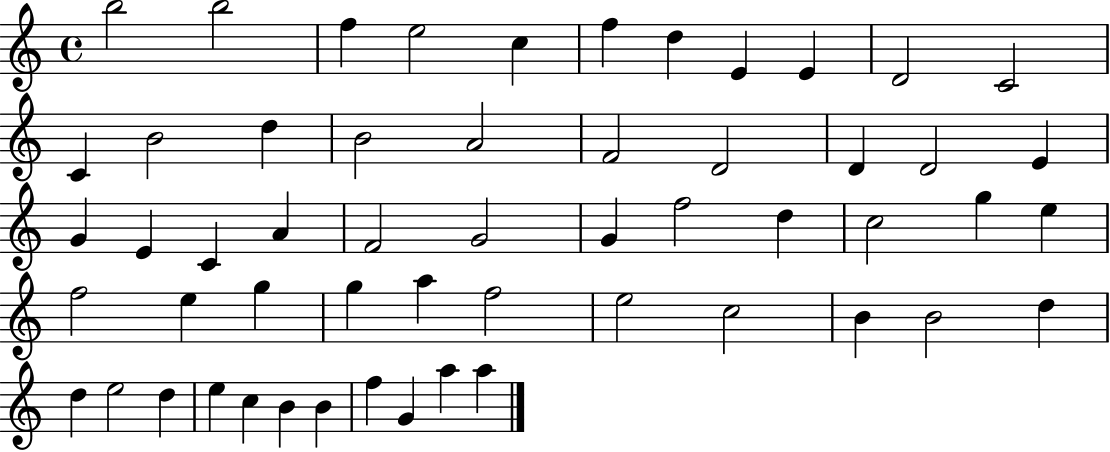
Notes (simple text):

B5/h B5/h F5/q E5/h C5/q F5/q D5/q E4/q E4/q D4/h C4/h C4/q B4/h D5/q B4/h A4/h F4/h D4/h D4/q D4/h E4/q G4/q E4/q C4/q A4/q F4/h G4/h G4/q F5/h D5/q C5/h G5/q E5/q F5/h E5/q G5/q G5/q A5/q F5/h E5/h C5/h B4/q B4/h D5/q D5/q E5/h D5/q E5/q C5/q B4/q B4/q F5/q G4/q A5/q A5/q